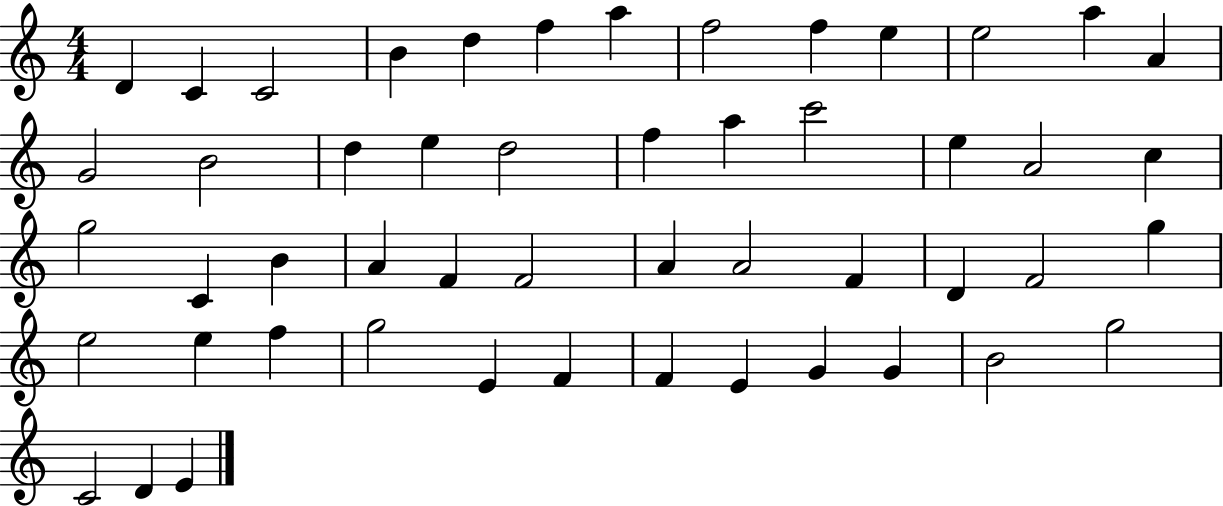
D4/q C4/q C4/h B4/q D5/q F5/q A5/q F5/h F5/q E5/q E5/h A5/q A4/q G4/h B4/h D5/q E5/q D5/h F5/q A5/q C6/h E5/q A4/h C5/q G5/h C4/q B4/q A4/q F4/q F4/h A4/q A4/h F4/q D4/q F4/h G5/q E5/h E5/q F5/q G5/h E4/q F4/q F4/q E4/q G4/q G4/q B4/h G5/h C4/h D4/q E4/q